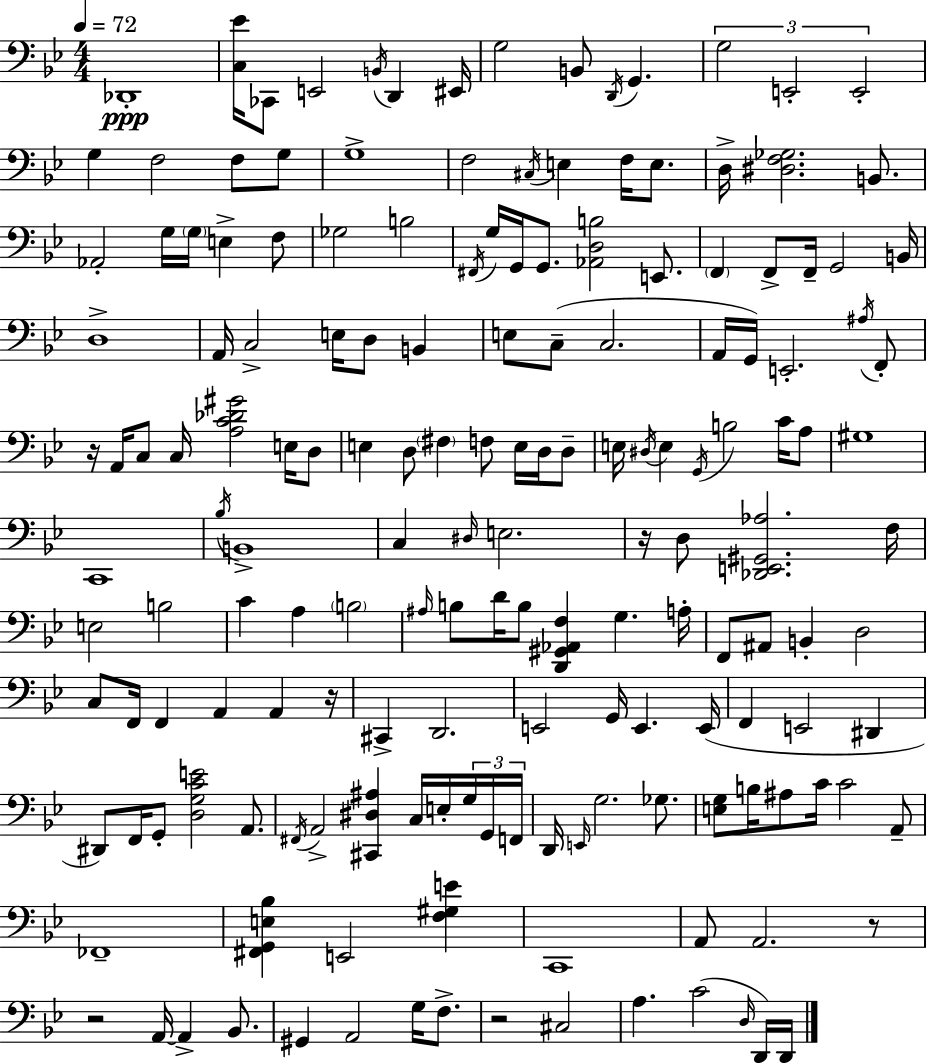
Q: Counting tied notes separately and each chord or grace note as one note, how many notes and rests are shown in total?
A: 168